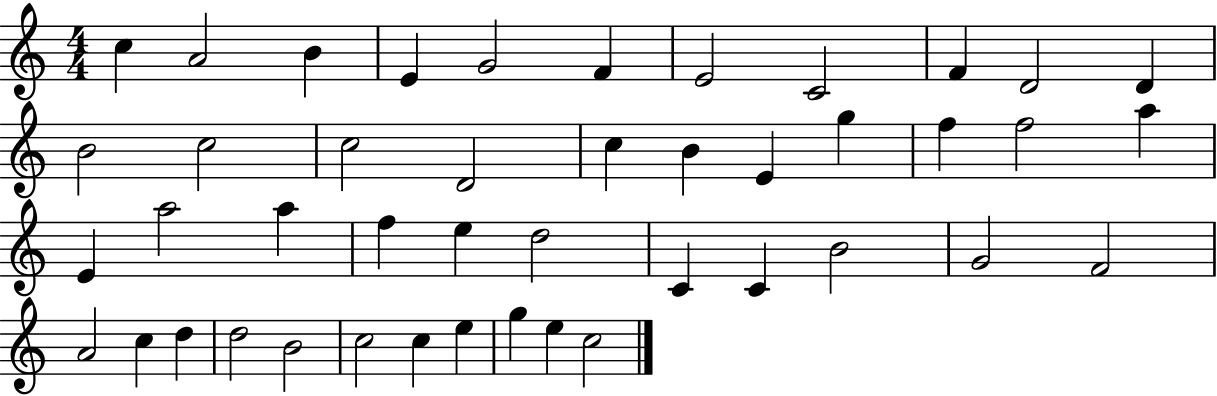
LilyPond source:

{
  \clef treble
  \numericTimeSignature
  \time 4/4
  \key c \major
  c''4 a'2 b'4 | e'4 g'2 f'4 | e'2 c'2 | f'4 d'2 d'4 | \break b'2 c''2 | c''2 d'2 | c''4 b'4 e'4 g''4 | f''4 f''2 a''4 | \break e'4 a''2 a''4 | f''4 e''4 d''2 | c'4 c'4 b'2 | g'2 f'2 | \break a'2 c''4 d''4 | d''2 b'2 | c''2 c''4 e''4 | g''4 e''4 c''2 | \break \bar "|."
}